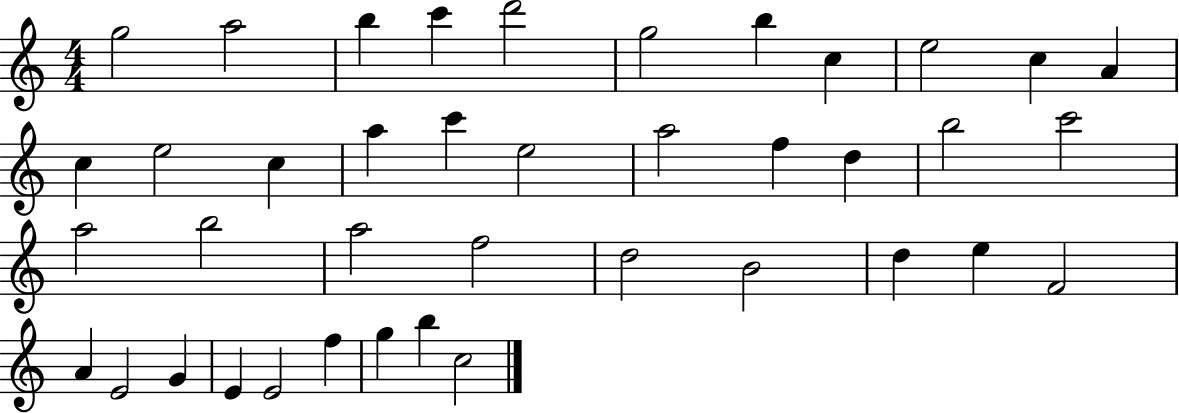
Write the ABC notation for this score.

X:1
T:
M:4/4
L:1/8
K:C
g4 a4 | b2 c'2 d'4 | g4 b2 c2 | e4 c2 A2 |
c2 e4 c2 | a2 c'2 e4 | a4 f2 d2 | b4 c'4 |
a4 b4 | a4 f4 | d4 B4 | d2 e2 F4 |
A2 E4 G2 | E2 E4 f2 | g2 b2 c4 |]